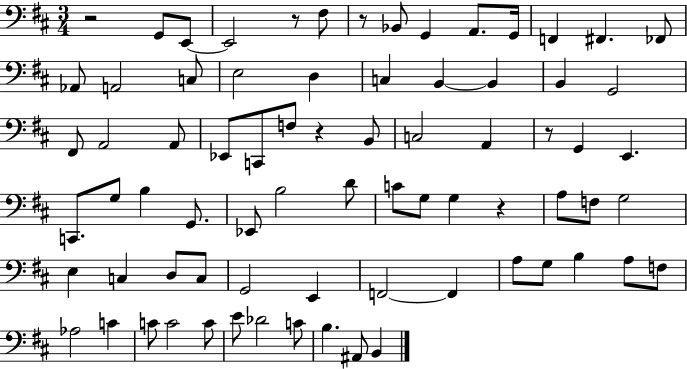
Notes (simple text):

R/h G2/e E2/e E2/h R/e F#3/e R/e Bb2/e G2/q A2/e. G2/s F2/q F#2/q. Fb2/e Ab2/e A2/h C3/e E3/h D3/q C3/q B2/q B2/q B2/q G2/h F#2/e A2/h A2/e Eb2/e C2/e F3/e R/q B2/e C3/h A2/q R/e G2/q E2/q. C2/e. G3/e B3/q G2/e. Eb2/e B3/h D4/e C4/e G3/e G3/q R/q A3/e F3/e G3/h E3/q C3/q D3/e C3/e G2/h E2/q F2/h F2/q A3/e G3/e B3/q A3/e F3/e Ab3/h C4/q C4/e C4/h C4/e E4/e Db4/h C4/e B3/q. A#2/e B2/q